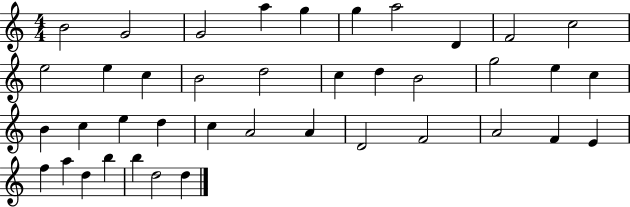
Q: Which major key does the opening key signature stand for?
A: C major